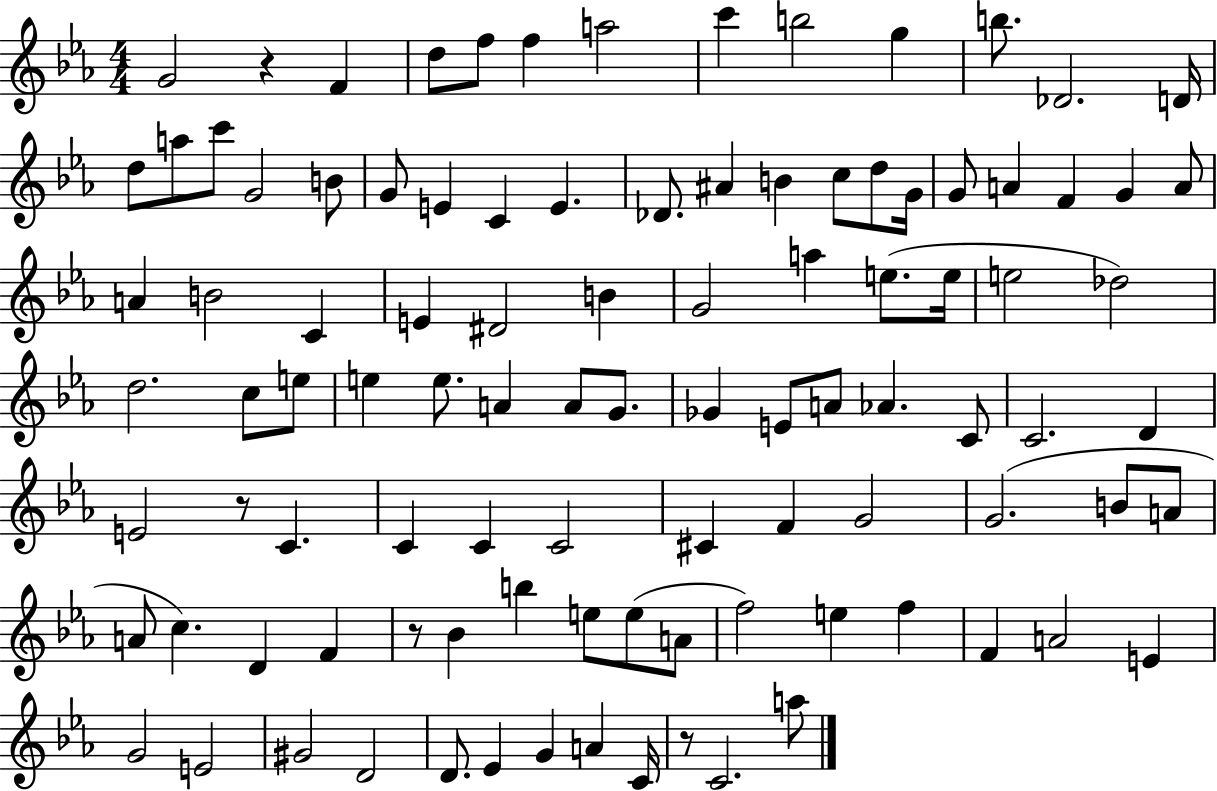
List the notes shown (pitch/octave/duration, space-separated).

G4/h R/q F4/q D5/e F5/e F5/q A5/h C6/q B5/h G5/q B5/e. Db4/h. D4/s D5/e A5/e C6/e G4/h B4/e G4/e E4/q C4/q E4/q. Db4/e. A#4/q B4/q C5/e D5/e G4/s G4/e A4/q F4/q G4/q A4/e A4/q B4/h C4/q E4/q D#4/h B4/q G4/h A5/q E5/e. E5/s E5/h Db5/h D5/h. C5/e E5/e E5/q E5/e. A4/q A4/e G4/e. Gb4/q E4/e A4/e Ab4/q. C4/e C4/h. D4/q E4/h R/e C4/q. C4/q C4/q C4/h C#4/q F4/q G4/h G4/h. B4/e A4/e A4/e C5/q. D4/q F4/q R/e Bb4/q B5/q E5/e E5/e A4/e F5/h E5/q F5/q F4/q A4/h E4/q G4/h E4/h G#4/h D4/h D4/e. Eb4/q G4/q A4/q C4/s R/e C4/h. A5/e